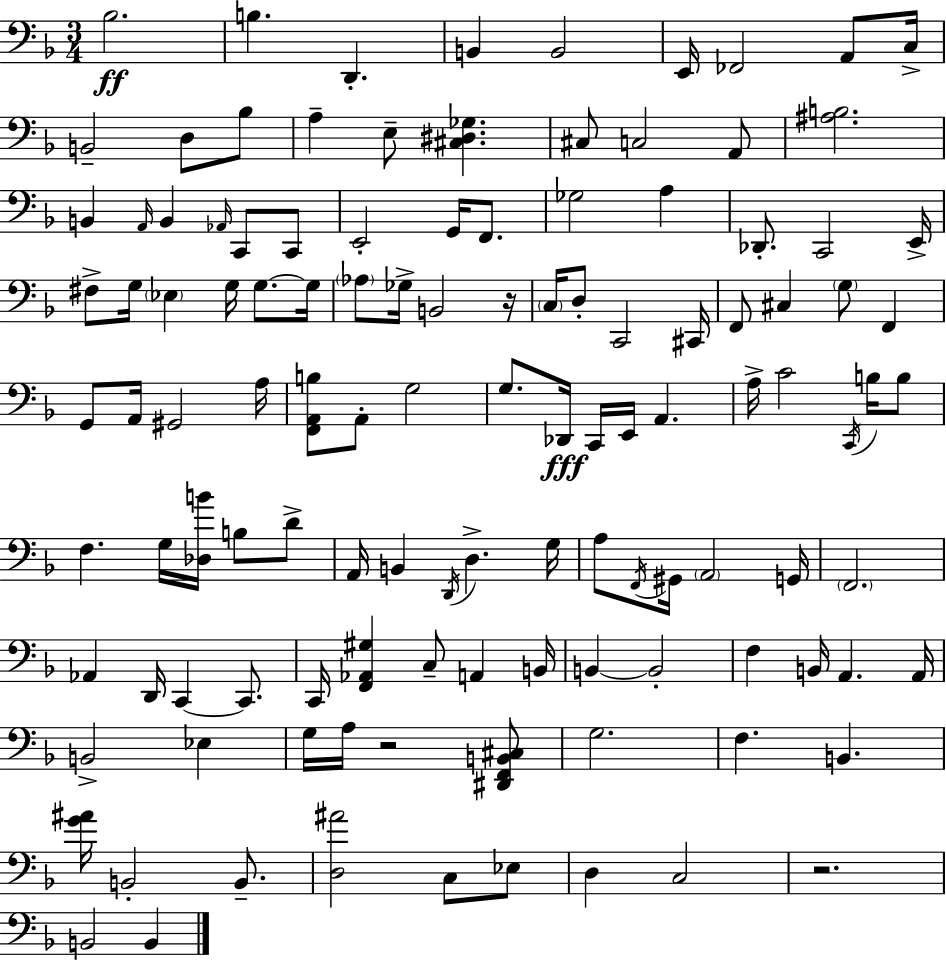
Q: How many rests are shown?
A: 3